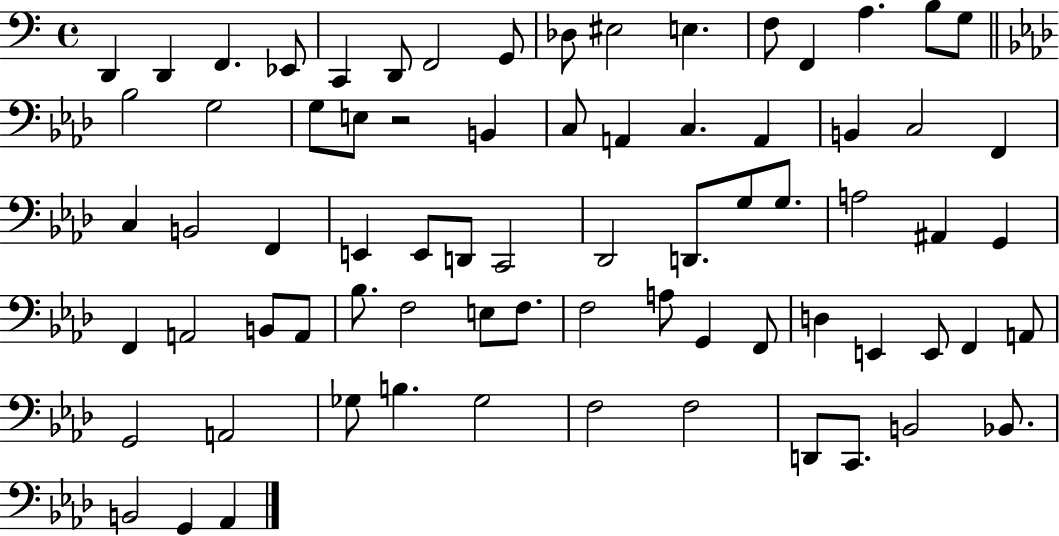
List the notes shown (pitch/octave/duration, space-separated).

D2/q D2/q F2/q. Eb2/e C2/q D2/e F2/h G2/e Db3/e E#3/h E3/q. F3/e F2/q A3/q. B3/e G3/e Bb3/h G3/h G3/e E3/e R/h B2/q C3/e A2/q C3/q. A2/q B2/q C3/h F2/q C3/q B2/h F2/q E2/q E2/e D2/e C2/h Db2/h D2/e. G3/e G3/e. A3/h A#2/q G2/q F2/q A2/h B2/e A2/e Bb3/e. F3/h E3/e F3/e. F3/h A3/e G2/q F2/e D3/q E2/q E2/e F2/q A2/e G2/h A2/h Gb3/e B3/q. Gb3/h F3/h F3/h D2/e C2/e. B2/h Bb2/e. B2/h G2/q Ab2/q